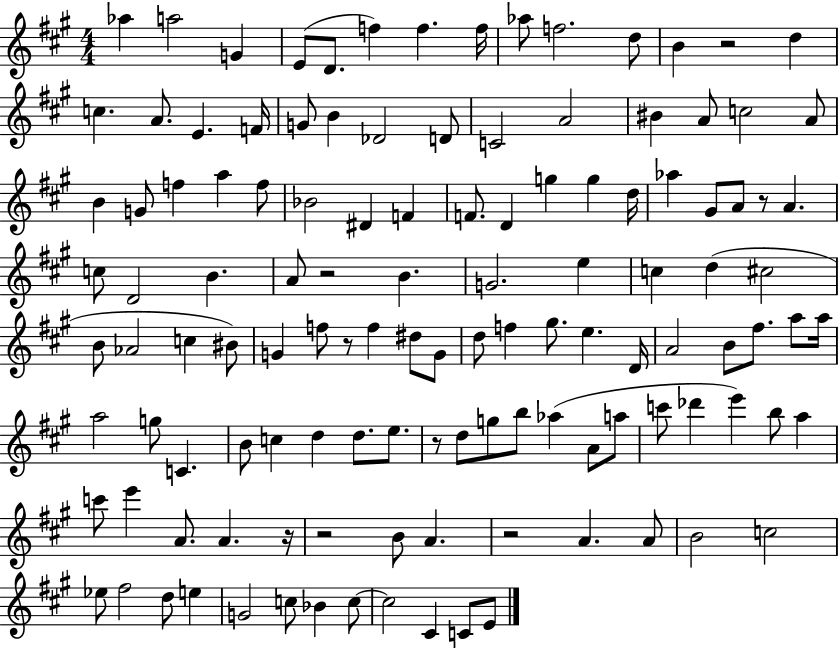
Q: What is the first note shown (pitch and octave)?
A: Ab5